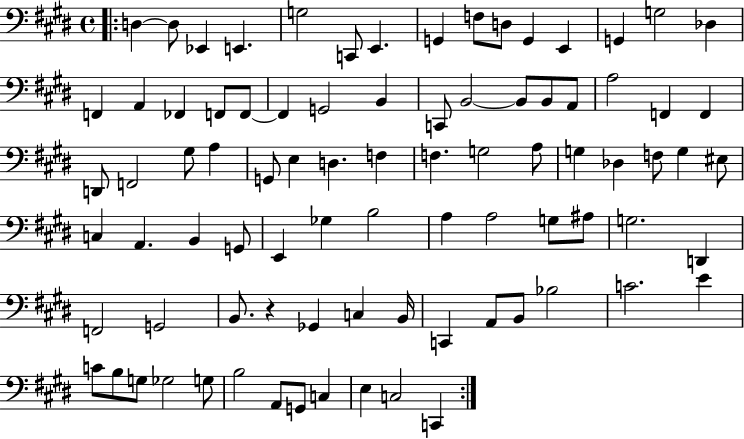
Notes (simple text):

D3/q D3/e Eb2/q E2/q. G3/h C2/e E2/q. G2/q F3/e D3/e G2/q E2/q G2/q G3/h Db3/q F2/q A2/q Fb2/q F2/e F2/e F2/q G2/h B2/q C2/e B2/h B2/e B2/e A2/e A3/h F2/q F2/q D2/e F2/h G#3/e A3/q G2/e E3/q D3/q. F3/q F3/q. G3/h A3/e G3/q Db3/q F3/e G3/q E#3/e C3/q A2/q. B2/q G2/e E2/q Gb3/q B3/h A3/q A3/h G3/e A#3/e G3/h. D2/q F2/h G2/h B2/e. R/q Gb2/q C3/q B2/s C2/q A2/e B2/e Bb3/h C4/h. E4/q C4/e B3/e G3/e Gb3/h G3/e B3/h A2/e G2/e C3/q E3/q C3/h C2/q